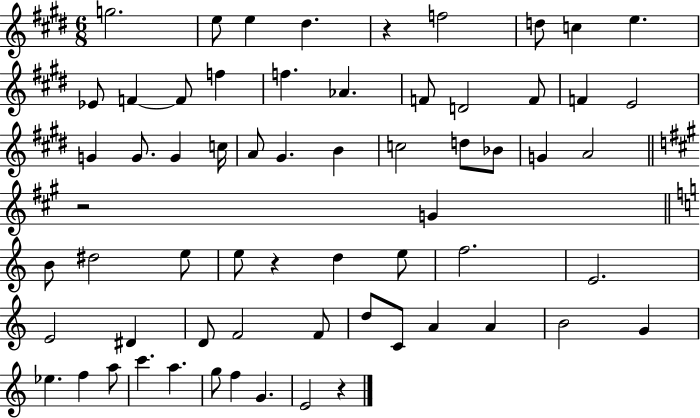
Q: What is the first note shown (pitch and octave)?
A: G5